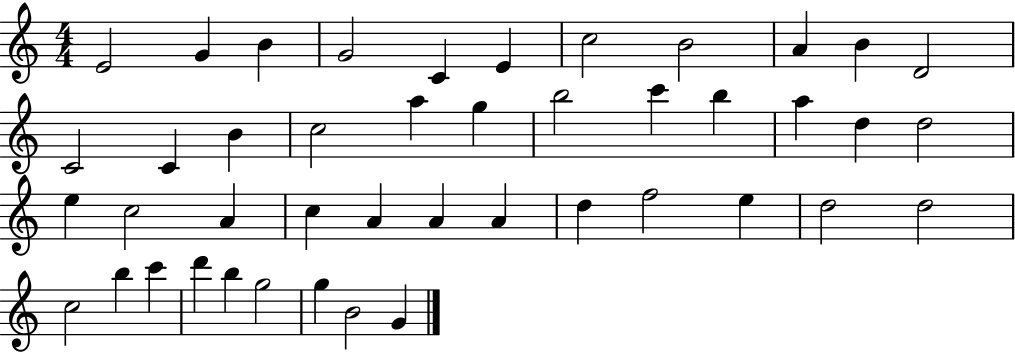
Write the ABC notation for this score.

X:1
T:
M:4/4
L:1/8
K:C
E4 G2 B2 | G4 C2 E2 | c4 B4 | A2 B2 D4 |
C4 C2 B2 | c4 a2 g2 | b4 c'2 b2 | a2 d2 d4 |
e2 c4 A2 | c2 A2 A2 A2 | d2 f4 e2 | d4 d4 |
c4 b2 c'2 | d'2 b2 g4 | g2 B4 G2 |]